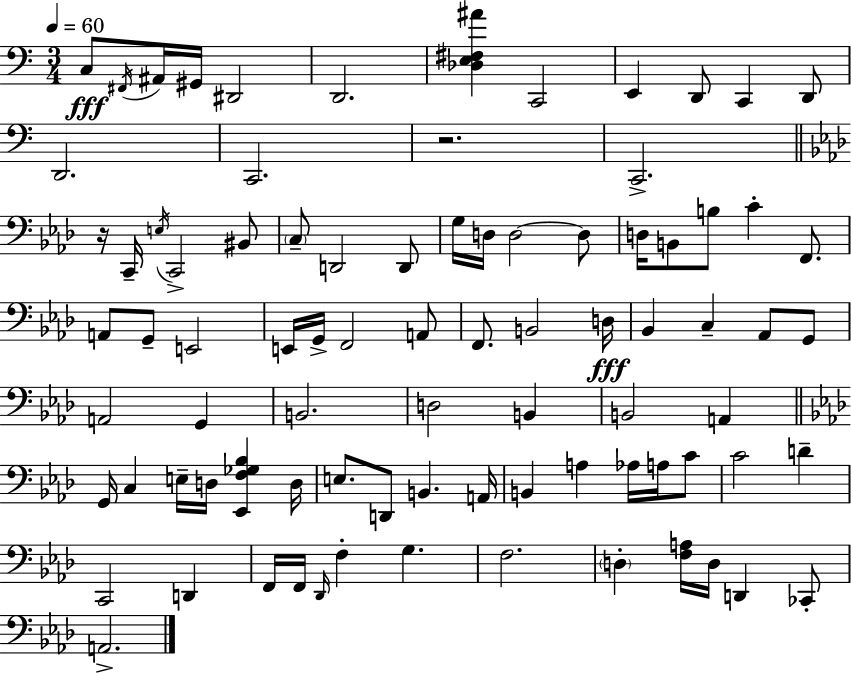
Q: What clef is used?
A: bass